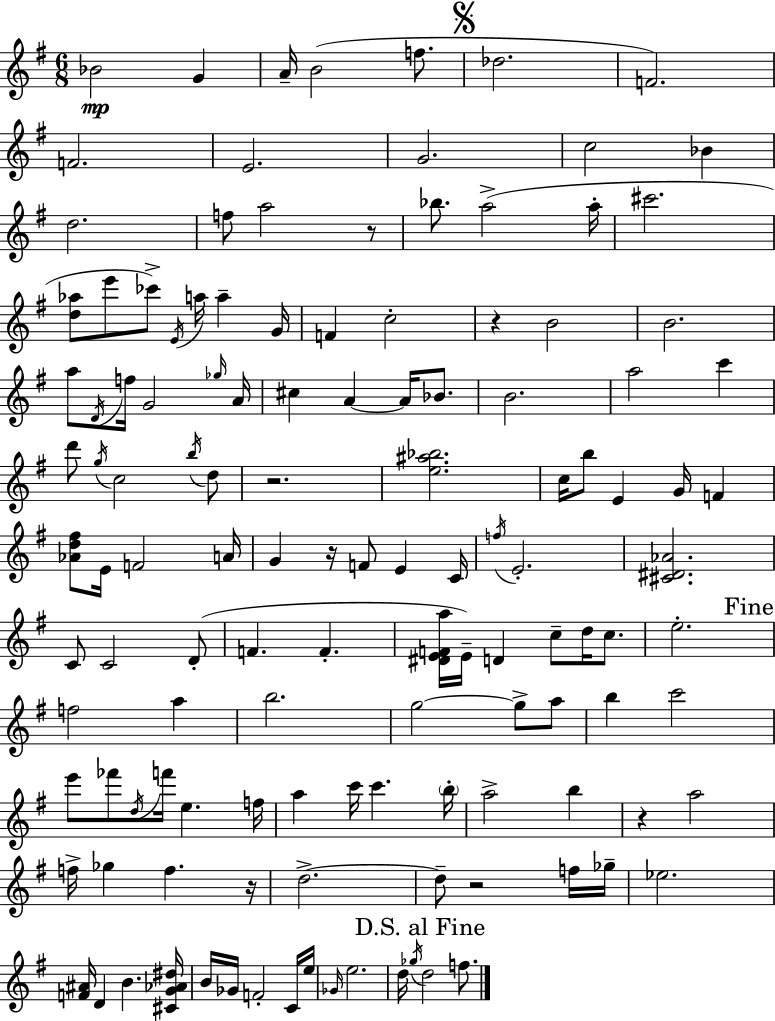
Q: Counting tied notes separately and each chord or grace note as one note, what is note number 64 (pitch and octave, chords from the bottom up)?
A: E4